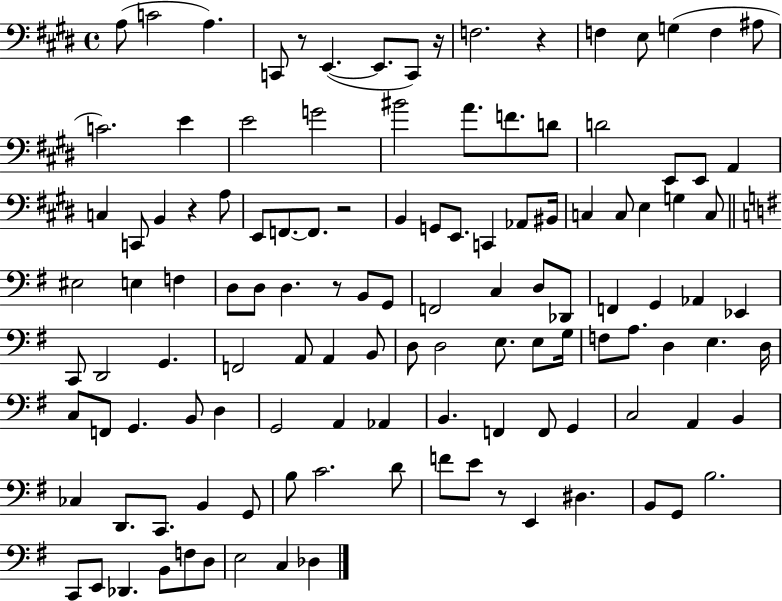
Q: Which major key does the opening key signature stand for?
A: E major